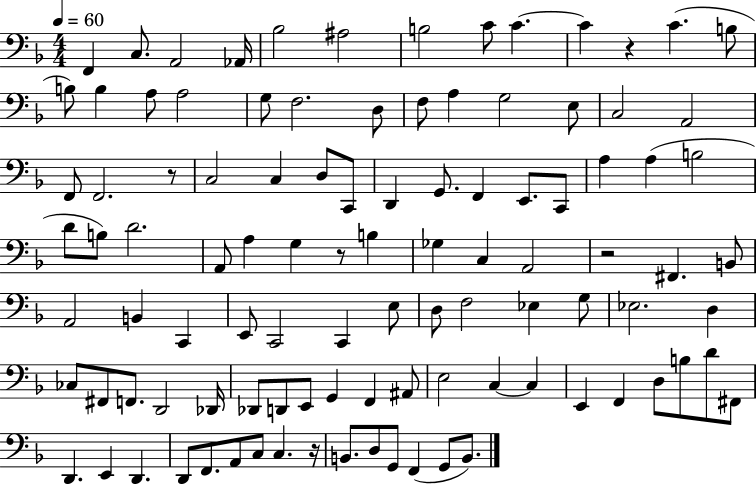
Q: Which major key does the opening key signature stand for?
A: F major